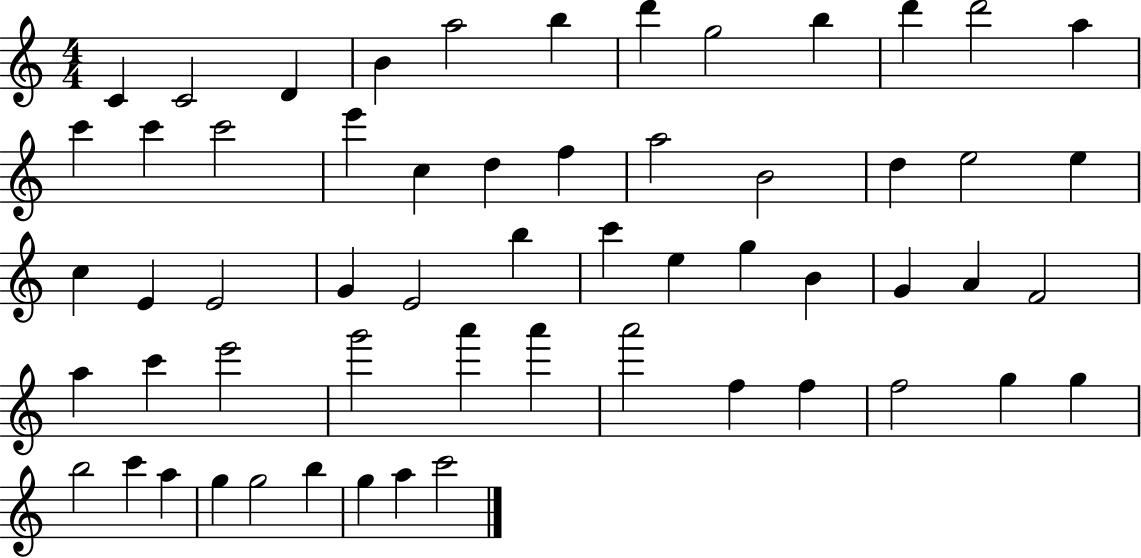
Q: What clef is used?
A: treble